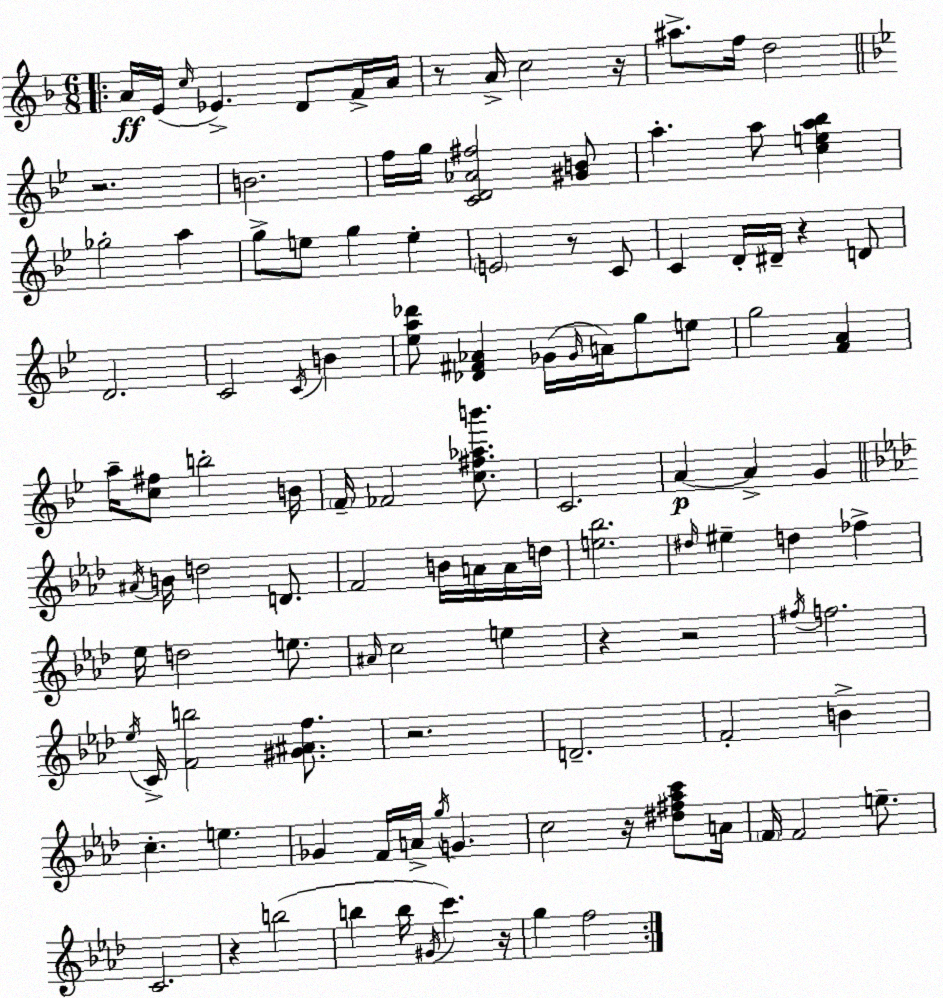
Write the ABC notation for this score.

X:1
T:
M:6/8
L:1/8
K:Dm
|: !ff!A/2 (E/2 {c/2} !accent!_E3) D !accent!F/2 A/2 | z !accent!A/2 c4 z/2 | !accent!^a3/2 f/2 d4 ||
K:Bb
z6 | =B6 | f/2 g/2 [CD_A^f]4 [^G=B] | .a3 a [c=eab]2 |
._g4 a2 | !accent!g =e g2 .=e2 | =E4 z C | C2 .D/2 !tenuto!^D/2 z2 =D |
D6 | C4 {/C/2} =B2 | [ea_d'] [_D^F_A]2 (_G/2 {_G/2} =A/2) =g =e | g4 [FA]2 |
!tenuto!a/2 [c^f] .=b4 =B/2 | !tenuto!F/2 _F4 [c^f_a=b']3/2 | C6 | !p!A2- !accent!A2 G2 ||
K:Ab
{/^A/2} =B/2 =d4 =D3/2 | F4 =B/2 =A/2 =A/2 =d/2 | [=eb]6 | {^d/2} !tenuto!^e2 =d2 !accent!_f2 |
e/2 =d4 =e3/2 | {^A/2} c4 =e2 | z2 z4 | {/^f/2} =f6 |
{/e/2} !accent!C/2 [F=b]4 [^G^Af]3/2 | z6 | !tenuto!=D6 | .F4 !accent!=B2 |
.c3 =e3 | _G2 F/2 !accent!=A/2 {/=g/2} =G3 | c4 z/2 [^d^fac'] =A/2 | F/2 F4 !tenuto!=e3/2 |
C6 | z2 (=b4 | =b2 =b/2 {/^G/2} c'3) z/2 | g2 f4 :|